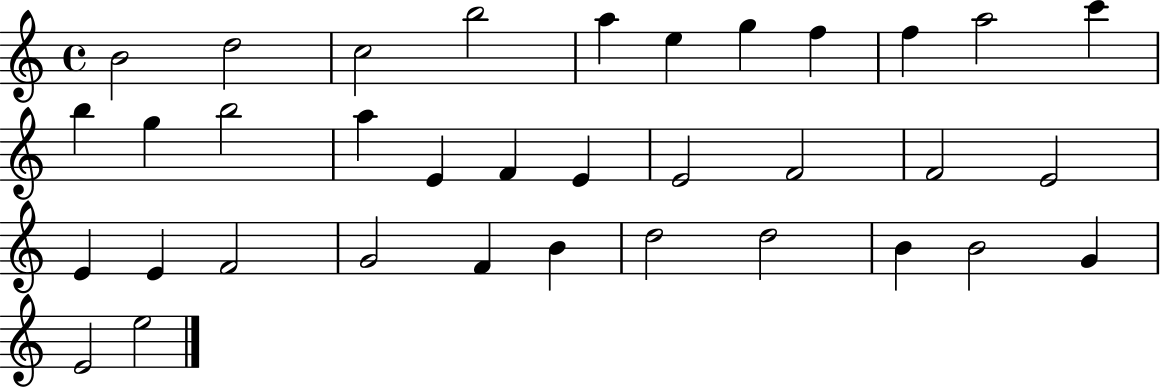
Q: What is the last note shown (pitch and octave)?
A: E5